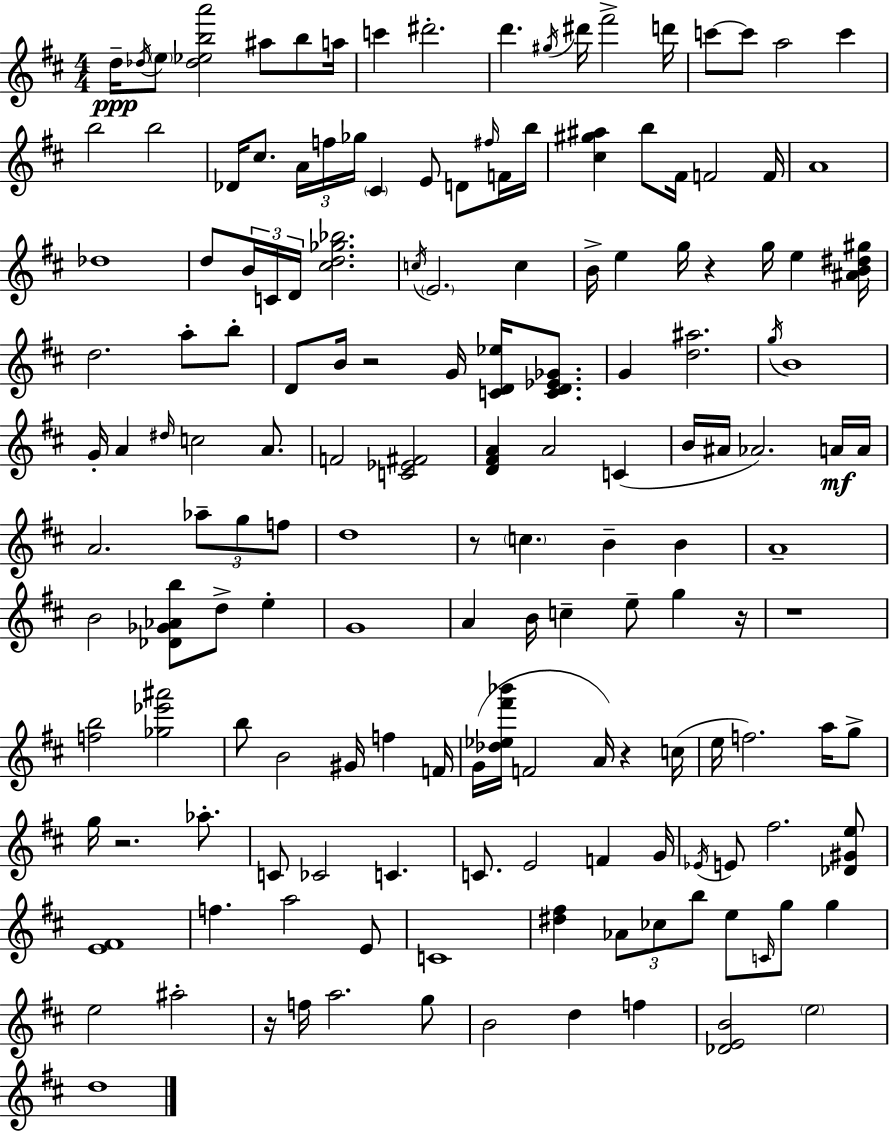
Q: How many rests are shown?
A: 8